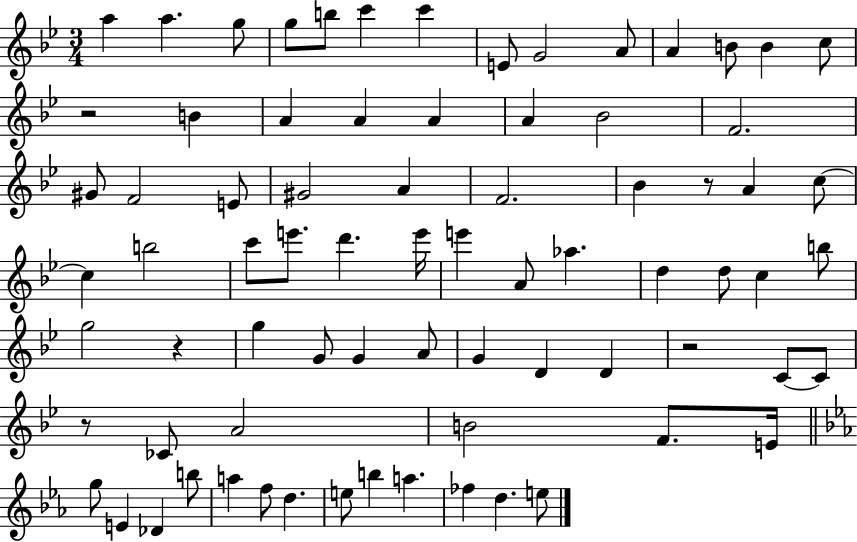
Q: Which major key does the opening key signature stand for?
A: Bb major